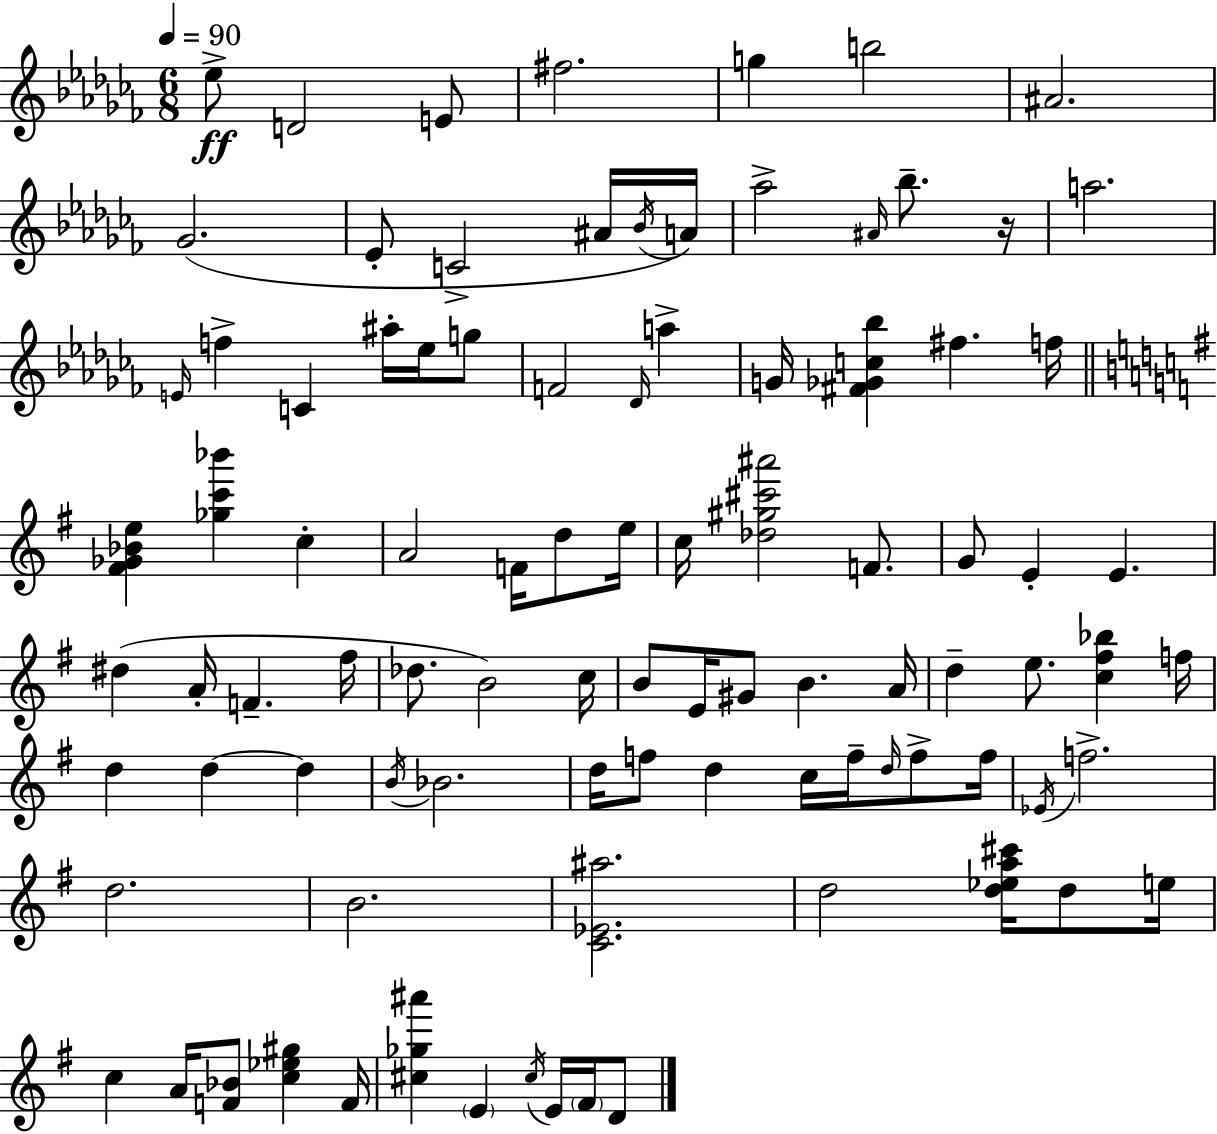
X:1
T:
M:6/8
L:1/8
Q:1/4=90
K:Abm
!ff!!accent!e =D4 =E | ^f6 | =g2 =b4 | ^A6 |
(G6 | .E !accent!=C4 ^A/2 {/B/2} =A/2) | !accent!a4 {^A/2} !tenuto!b3/2 z/2 | =a6 |
{=E/2} !accent!=f2 =C2 .^a/2 _e/2 =g | =F4 {D/2} !accent!=a2 | =G/2 [^F_G=cb]2 ^f3 =f/2 ||
K:G
[F_G_Be]2 [_gc'_b']2 .c2 | A4 =F/2 d e/2 | c/2 [_d^g^c'^a']4 =F3/2 | G .E2 E3 |
(^d2 .A/2 !tenuto!=F3 ^f/2 | _d3/2 B4) c/2 | B E/2 ^G B3 A/2 | !tenuto!d2 e3/2 [cf_b]2 =f/2 |
d2 d2- d2 | {/B/2} _B6 | d/2 =f d2 c/2 !tenuto!=f/2 {d/2} !accent!=f =f/2 | {/_E/2} !accent!=f6 |
d6 | B6 | [C_E^a]6 | d4 [d_ea^c']/2 d =e/2 |
c2 A/2 [=F_B] [c_e^g]2 =F/2 | [^c_g^a']2 E2 {/^c/2} E/2 F/2 D |]